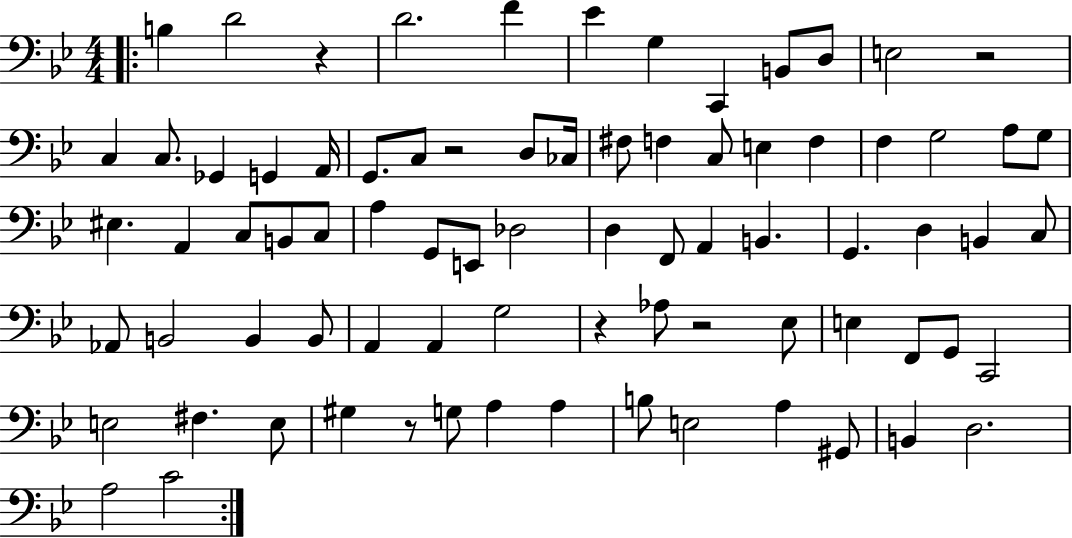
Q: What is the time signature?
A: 4/4